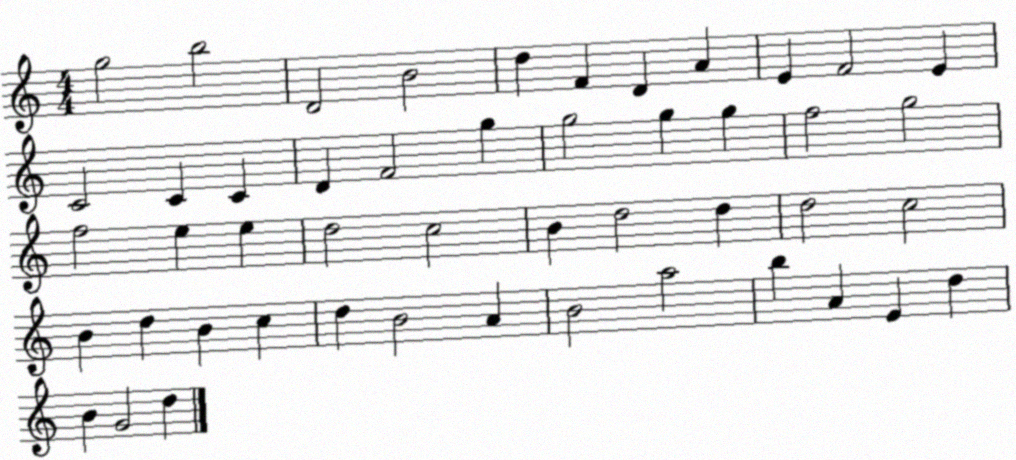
X:1
T:
M:4/4
L:1/8
K:C
g4 b4 | D4 B4 | d2 F2 D2 A2 | E2 F4 E2 |
C4 C2 C2 | D2 F4 g2 | g4 g2 g2 | f4 g4 |
f4 e2 e2 | d4 c4 | B2 d4 d2 | d4 c4 |
B2 d2 B2 c2 | d2 B4 A2 | B4 a4 | b2 A2 E2 d2 |
B2 G4 d2 |]